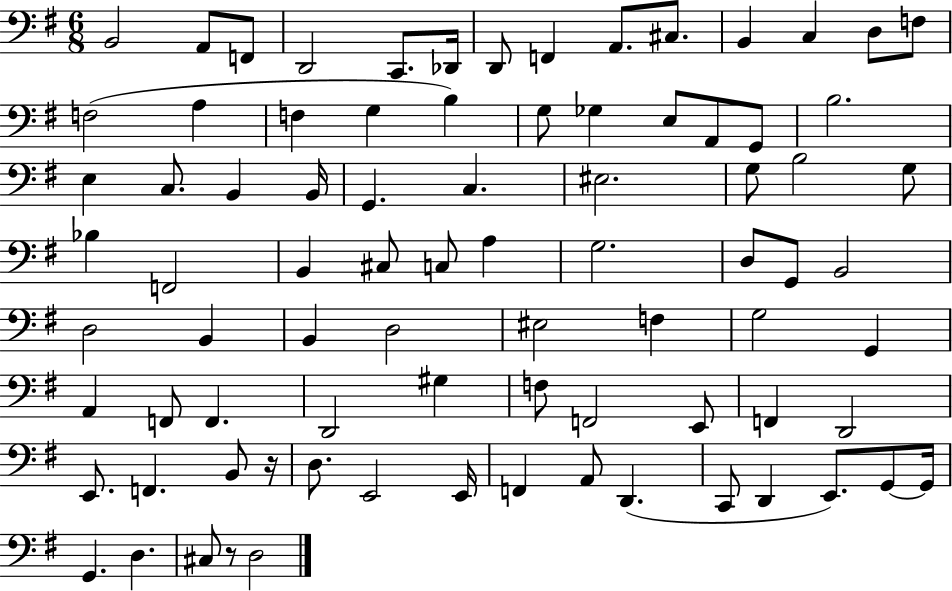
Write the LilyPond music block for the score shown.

{
  \clef bass
  \numericTimeSignature
  \time 6/8
  \key g \major
  b,2 a,8 f,8 | d,2 c,8. des,16 | d,8 f,4 a,8. cis8. | b,4 c4 d8 f8 | \break f2( a4 | f4 g4 b4) | g8 ges4 e8 a,8 g,8 | b2. | \break e4 c8. b,4 b,16 | g,4. c4. | eis2. | g8 b2 g8 | \break bes4 f,2 | b,4 cis8 c8 a4 | g2. | d8 g,8 b,2 | \break d2 b,4 | b,4 d2 | eis2 f4 | g2 g,4 | \break a,4 f,8 f,4. | d,2 gis4 | f8 f,2 e,8 | f,4 d,2 | \break e,8. f,4. b,8 r16 | d8. e,2 e,16 | f,4 a,8 d,4.( | c,8 d,4 e,8.) g,8~ g,16 | \break g,4. d4. | cis8 r8 d2 | \bar "|."
}